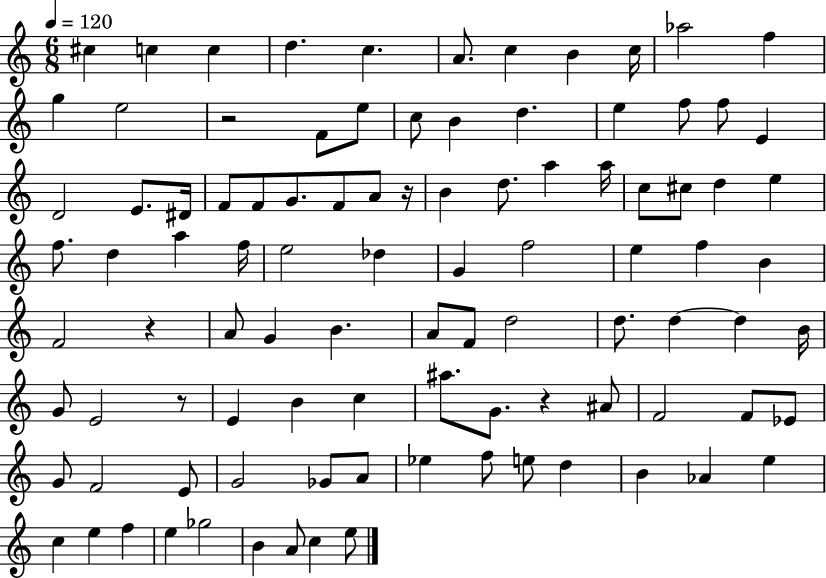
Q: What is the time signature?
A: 6/8